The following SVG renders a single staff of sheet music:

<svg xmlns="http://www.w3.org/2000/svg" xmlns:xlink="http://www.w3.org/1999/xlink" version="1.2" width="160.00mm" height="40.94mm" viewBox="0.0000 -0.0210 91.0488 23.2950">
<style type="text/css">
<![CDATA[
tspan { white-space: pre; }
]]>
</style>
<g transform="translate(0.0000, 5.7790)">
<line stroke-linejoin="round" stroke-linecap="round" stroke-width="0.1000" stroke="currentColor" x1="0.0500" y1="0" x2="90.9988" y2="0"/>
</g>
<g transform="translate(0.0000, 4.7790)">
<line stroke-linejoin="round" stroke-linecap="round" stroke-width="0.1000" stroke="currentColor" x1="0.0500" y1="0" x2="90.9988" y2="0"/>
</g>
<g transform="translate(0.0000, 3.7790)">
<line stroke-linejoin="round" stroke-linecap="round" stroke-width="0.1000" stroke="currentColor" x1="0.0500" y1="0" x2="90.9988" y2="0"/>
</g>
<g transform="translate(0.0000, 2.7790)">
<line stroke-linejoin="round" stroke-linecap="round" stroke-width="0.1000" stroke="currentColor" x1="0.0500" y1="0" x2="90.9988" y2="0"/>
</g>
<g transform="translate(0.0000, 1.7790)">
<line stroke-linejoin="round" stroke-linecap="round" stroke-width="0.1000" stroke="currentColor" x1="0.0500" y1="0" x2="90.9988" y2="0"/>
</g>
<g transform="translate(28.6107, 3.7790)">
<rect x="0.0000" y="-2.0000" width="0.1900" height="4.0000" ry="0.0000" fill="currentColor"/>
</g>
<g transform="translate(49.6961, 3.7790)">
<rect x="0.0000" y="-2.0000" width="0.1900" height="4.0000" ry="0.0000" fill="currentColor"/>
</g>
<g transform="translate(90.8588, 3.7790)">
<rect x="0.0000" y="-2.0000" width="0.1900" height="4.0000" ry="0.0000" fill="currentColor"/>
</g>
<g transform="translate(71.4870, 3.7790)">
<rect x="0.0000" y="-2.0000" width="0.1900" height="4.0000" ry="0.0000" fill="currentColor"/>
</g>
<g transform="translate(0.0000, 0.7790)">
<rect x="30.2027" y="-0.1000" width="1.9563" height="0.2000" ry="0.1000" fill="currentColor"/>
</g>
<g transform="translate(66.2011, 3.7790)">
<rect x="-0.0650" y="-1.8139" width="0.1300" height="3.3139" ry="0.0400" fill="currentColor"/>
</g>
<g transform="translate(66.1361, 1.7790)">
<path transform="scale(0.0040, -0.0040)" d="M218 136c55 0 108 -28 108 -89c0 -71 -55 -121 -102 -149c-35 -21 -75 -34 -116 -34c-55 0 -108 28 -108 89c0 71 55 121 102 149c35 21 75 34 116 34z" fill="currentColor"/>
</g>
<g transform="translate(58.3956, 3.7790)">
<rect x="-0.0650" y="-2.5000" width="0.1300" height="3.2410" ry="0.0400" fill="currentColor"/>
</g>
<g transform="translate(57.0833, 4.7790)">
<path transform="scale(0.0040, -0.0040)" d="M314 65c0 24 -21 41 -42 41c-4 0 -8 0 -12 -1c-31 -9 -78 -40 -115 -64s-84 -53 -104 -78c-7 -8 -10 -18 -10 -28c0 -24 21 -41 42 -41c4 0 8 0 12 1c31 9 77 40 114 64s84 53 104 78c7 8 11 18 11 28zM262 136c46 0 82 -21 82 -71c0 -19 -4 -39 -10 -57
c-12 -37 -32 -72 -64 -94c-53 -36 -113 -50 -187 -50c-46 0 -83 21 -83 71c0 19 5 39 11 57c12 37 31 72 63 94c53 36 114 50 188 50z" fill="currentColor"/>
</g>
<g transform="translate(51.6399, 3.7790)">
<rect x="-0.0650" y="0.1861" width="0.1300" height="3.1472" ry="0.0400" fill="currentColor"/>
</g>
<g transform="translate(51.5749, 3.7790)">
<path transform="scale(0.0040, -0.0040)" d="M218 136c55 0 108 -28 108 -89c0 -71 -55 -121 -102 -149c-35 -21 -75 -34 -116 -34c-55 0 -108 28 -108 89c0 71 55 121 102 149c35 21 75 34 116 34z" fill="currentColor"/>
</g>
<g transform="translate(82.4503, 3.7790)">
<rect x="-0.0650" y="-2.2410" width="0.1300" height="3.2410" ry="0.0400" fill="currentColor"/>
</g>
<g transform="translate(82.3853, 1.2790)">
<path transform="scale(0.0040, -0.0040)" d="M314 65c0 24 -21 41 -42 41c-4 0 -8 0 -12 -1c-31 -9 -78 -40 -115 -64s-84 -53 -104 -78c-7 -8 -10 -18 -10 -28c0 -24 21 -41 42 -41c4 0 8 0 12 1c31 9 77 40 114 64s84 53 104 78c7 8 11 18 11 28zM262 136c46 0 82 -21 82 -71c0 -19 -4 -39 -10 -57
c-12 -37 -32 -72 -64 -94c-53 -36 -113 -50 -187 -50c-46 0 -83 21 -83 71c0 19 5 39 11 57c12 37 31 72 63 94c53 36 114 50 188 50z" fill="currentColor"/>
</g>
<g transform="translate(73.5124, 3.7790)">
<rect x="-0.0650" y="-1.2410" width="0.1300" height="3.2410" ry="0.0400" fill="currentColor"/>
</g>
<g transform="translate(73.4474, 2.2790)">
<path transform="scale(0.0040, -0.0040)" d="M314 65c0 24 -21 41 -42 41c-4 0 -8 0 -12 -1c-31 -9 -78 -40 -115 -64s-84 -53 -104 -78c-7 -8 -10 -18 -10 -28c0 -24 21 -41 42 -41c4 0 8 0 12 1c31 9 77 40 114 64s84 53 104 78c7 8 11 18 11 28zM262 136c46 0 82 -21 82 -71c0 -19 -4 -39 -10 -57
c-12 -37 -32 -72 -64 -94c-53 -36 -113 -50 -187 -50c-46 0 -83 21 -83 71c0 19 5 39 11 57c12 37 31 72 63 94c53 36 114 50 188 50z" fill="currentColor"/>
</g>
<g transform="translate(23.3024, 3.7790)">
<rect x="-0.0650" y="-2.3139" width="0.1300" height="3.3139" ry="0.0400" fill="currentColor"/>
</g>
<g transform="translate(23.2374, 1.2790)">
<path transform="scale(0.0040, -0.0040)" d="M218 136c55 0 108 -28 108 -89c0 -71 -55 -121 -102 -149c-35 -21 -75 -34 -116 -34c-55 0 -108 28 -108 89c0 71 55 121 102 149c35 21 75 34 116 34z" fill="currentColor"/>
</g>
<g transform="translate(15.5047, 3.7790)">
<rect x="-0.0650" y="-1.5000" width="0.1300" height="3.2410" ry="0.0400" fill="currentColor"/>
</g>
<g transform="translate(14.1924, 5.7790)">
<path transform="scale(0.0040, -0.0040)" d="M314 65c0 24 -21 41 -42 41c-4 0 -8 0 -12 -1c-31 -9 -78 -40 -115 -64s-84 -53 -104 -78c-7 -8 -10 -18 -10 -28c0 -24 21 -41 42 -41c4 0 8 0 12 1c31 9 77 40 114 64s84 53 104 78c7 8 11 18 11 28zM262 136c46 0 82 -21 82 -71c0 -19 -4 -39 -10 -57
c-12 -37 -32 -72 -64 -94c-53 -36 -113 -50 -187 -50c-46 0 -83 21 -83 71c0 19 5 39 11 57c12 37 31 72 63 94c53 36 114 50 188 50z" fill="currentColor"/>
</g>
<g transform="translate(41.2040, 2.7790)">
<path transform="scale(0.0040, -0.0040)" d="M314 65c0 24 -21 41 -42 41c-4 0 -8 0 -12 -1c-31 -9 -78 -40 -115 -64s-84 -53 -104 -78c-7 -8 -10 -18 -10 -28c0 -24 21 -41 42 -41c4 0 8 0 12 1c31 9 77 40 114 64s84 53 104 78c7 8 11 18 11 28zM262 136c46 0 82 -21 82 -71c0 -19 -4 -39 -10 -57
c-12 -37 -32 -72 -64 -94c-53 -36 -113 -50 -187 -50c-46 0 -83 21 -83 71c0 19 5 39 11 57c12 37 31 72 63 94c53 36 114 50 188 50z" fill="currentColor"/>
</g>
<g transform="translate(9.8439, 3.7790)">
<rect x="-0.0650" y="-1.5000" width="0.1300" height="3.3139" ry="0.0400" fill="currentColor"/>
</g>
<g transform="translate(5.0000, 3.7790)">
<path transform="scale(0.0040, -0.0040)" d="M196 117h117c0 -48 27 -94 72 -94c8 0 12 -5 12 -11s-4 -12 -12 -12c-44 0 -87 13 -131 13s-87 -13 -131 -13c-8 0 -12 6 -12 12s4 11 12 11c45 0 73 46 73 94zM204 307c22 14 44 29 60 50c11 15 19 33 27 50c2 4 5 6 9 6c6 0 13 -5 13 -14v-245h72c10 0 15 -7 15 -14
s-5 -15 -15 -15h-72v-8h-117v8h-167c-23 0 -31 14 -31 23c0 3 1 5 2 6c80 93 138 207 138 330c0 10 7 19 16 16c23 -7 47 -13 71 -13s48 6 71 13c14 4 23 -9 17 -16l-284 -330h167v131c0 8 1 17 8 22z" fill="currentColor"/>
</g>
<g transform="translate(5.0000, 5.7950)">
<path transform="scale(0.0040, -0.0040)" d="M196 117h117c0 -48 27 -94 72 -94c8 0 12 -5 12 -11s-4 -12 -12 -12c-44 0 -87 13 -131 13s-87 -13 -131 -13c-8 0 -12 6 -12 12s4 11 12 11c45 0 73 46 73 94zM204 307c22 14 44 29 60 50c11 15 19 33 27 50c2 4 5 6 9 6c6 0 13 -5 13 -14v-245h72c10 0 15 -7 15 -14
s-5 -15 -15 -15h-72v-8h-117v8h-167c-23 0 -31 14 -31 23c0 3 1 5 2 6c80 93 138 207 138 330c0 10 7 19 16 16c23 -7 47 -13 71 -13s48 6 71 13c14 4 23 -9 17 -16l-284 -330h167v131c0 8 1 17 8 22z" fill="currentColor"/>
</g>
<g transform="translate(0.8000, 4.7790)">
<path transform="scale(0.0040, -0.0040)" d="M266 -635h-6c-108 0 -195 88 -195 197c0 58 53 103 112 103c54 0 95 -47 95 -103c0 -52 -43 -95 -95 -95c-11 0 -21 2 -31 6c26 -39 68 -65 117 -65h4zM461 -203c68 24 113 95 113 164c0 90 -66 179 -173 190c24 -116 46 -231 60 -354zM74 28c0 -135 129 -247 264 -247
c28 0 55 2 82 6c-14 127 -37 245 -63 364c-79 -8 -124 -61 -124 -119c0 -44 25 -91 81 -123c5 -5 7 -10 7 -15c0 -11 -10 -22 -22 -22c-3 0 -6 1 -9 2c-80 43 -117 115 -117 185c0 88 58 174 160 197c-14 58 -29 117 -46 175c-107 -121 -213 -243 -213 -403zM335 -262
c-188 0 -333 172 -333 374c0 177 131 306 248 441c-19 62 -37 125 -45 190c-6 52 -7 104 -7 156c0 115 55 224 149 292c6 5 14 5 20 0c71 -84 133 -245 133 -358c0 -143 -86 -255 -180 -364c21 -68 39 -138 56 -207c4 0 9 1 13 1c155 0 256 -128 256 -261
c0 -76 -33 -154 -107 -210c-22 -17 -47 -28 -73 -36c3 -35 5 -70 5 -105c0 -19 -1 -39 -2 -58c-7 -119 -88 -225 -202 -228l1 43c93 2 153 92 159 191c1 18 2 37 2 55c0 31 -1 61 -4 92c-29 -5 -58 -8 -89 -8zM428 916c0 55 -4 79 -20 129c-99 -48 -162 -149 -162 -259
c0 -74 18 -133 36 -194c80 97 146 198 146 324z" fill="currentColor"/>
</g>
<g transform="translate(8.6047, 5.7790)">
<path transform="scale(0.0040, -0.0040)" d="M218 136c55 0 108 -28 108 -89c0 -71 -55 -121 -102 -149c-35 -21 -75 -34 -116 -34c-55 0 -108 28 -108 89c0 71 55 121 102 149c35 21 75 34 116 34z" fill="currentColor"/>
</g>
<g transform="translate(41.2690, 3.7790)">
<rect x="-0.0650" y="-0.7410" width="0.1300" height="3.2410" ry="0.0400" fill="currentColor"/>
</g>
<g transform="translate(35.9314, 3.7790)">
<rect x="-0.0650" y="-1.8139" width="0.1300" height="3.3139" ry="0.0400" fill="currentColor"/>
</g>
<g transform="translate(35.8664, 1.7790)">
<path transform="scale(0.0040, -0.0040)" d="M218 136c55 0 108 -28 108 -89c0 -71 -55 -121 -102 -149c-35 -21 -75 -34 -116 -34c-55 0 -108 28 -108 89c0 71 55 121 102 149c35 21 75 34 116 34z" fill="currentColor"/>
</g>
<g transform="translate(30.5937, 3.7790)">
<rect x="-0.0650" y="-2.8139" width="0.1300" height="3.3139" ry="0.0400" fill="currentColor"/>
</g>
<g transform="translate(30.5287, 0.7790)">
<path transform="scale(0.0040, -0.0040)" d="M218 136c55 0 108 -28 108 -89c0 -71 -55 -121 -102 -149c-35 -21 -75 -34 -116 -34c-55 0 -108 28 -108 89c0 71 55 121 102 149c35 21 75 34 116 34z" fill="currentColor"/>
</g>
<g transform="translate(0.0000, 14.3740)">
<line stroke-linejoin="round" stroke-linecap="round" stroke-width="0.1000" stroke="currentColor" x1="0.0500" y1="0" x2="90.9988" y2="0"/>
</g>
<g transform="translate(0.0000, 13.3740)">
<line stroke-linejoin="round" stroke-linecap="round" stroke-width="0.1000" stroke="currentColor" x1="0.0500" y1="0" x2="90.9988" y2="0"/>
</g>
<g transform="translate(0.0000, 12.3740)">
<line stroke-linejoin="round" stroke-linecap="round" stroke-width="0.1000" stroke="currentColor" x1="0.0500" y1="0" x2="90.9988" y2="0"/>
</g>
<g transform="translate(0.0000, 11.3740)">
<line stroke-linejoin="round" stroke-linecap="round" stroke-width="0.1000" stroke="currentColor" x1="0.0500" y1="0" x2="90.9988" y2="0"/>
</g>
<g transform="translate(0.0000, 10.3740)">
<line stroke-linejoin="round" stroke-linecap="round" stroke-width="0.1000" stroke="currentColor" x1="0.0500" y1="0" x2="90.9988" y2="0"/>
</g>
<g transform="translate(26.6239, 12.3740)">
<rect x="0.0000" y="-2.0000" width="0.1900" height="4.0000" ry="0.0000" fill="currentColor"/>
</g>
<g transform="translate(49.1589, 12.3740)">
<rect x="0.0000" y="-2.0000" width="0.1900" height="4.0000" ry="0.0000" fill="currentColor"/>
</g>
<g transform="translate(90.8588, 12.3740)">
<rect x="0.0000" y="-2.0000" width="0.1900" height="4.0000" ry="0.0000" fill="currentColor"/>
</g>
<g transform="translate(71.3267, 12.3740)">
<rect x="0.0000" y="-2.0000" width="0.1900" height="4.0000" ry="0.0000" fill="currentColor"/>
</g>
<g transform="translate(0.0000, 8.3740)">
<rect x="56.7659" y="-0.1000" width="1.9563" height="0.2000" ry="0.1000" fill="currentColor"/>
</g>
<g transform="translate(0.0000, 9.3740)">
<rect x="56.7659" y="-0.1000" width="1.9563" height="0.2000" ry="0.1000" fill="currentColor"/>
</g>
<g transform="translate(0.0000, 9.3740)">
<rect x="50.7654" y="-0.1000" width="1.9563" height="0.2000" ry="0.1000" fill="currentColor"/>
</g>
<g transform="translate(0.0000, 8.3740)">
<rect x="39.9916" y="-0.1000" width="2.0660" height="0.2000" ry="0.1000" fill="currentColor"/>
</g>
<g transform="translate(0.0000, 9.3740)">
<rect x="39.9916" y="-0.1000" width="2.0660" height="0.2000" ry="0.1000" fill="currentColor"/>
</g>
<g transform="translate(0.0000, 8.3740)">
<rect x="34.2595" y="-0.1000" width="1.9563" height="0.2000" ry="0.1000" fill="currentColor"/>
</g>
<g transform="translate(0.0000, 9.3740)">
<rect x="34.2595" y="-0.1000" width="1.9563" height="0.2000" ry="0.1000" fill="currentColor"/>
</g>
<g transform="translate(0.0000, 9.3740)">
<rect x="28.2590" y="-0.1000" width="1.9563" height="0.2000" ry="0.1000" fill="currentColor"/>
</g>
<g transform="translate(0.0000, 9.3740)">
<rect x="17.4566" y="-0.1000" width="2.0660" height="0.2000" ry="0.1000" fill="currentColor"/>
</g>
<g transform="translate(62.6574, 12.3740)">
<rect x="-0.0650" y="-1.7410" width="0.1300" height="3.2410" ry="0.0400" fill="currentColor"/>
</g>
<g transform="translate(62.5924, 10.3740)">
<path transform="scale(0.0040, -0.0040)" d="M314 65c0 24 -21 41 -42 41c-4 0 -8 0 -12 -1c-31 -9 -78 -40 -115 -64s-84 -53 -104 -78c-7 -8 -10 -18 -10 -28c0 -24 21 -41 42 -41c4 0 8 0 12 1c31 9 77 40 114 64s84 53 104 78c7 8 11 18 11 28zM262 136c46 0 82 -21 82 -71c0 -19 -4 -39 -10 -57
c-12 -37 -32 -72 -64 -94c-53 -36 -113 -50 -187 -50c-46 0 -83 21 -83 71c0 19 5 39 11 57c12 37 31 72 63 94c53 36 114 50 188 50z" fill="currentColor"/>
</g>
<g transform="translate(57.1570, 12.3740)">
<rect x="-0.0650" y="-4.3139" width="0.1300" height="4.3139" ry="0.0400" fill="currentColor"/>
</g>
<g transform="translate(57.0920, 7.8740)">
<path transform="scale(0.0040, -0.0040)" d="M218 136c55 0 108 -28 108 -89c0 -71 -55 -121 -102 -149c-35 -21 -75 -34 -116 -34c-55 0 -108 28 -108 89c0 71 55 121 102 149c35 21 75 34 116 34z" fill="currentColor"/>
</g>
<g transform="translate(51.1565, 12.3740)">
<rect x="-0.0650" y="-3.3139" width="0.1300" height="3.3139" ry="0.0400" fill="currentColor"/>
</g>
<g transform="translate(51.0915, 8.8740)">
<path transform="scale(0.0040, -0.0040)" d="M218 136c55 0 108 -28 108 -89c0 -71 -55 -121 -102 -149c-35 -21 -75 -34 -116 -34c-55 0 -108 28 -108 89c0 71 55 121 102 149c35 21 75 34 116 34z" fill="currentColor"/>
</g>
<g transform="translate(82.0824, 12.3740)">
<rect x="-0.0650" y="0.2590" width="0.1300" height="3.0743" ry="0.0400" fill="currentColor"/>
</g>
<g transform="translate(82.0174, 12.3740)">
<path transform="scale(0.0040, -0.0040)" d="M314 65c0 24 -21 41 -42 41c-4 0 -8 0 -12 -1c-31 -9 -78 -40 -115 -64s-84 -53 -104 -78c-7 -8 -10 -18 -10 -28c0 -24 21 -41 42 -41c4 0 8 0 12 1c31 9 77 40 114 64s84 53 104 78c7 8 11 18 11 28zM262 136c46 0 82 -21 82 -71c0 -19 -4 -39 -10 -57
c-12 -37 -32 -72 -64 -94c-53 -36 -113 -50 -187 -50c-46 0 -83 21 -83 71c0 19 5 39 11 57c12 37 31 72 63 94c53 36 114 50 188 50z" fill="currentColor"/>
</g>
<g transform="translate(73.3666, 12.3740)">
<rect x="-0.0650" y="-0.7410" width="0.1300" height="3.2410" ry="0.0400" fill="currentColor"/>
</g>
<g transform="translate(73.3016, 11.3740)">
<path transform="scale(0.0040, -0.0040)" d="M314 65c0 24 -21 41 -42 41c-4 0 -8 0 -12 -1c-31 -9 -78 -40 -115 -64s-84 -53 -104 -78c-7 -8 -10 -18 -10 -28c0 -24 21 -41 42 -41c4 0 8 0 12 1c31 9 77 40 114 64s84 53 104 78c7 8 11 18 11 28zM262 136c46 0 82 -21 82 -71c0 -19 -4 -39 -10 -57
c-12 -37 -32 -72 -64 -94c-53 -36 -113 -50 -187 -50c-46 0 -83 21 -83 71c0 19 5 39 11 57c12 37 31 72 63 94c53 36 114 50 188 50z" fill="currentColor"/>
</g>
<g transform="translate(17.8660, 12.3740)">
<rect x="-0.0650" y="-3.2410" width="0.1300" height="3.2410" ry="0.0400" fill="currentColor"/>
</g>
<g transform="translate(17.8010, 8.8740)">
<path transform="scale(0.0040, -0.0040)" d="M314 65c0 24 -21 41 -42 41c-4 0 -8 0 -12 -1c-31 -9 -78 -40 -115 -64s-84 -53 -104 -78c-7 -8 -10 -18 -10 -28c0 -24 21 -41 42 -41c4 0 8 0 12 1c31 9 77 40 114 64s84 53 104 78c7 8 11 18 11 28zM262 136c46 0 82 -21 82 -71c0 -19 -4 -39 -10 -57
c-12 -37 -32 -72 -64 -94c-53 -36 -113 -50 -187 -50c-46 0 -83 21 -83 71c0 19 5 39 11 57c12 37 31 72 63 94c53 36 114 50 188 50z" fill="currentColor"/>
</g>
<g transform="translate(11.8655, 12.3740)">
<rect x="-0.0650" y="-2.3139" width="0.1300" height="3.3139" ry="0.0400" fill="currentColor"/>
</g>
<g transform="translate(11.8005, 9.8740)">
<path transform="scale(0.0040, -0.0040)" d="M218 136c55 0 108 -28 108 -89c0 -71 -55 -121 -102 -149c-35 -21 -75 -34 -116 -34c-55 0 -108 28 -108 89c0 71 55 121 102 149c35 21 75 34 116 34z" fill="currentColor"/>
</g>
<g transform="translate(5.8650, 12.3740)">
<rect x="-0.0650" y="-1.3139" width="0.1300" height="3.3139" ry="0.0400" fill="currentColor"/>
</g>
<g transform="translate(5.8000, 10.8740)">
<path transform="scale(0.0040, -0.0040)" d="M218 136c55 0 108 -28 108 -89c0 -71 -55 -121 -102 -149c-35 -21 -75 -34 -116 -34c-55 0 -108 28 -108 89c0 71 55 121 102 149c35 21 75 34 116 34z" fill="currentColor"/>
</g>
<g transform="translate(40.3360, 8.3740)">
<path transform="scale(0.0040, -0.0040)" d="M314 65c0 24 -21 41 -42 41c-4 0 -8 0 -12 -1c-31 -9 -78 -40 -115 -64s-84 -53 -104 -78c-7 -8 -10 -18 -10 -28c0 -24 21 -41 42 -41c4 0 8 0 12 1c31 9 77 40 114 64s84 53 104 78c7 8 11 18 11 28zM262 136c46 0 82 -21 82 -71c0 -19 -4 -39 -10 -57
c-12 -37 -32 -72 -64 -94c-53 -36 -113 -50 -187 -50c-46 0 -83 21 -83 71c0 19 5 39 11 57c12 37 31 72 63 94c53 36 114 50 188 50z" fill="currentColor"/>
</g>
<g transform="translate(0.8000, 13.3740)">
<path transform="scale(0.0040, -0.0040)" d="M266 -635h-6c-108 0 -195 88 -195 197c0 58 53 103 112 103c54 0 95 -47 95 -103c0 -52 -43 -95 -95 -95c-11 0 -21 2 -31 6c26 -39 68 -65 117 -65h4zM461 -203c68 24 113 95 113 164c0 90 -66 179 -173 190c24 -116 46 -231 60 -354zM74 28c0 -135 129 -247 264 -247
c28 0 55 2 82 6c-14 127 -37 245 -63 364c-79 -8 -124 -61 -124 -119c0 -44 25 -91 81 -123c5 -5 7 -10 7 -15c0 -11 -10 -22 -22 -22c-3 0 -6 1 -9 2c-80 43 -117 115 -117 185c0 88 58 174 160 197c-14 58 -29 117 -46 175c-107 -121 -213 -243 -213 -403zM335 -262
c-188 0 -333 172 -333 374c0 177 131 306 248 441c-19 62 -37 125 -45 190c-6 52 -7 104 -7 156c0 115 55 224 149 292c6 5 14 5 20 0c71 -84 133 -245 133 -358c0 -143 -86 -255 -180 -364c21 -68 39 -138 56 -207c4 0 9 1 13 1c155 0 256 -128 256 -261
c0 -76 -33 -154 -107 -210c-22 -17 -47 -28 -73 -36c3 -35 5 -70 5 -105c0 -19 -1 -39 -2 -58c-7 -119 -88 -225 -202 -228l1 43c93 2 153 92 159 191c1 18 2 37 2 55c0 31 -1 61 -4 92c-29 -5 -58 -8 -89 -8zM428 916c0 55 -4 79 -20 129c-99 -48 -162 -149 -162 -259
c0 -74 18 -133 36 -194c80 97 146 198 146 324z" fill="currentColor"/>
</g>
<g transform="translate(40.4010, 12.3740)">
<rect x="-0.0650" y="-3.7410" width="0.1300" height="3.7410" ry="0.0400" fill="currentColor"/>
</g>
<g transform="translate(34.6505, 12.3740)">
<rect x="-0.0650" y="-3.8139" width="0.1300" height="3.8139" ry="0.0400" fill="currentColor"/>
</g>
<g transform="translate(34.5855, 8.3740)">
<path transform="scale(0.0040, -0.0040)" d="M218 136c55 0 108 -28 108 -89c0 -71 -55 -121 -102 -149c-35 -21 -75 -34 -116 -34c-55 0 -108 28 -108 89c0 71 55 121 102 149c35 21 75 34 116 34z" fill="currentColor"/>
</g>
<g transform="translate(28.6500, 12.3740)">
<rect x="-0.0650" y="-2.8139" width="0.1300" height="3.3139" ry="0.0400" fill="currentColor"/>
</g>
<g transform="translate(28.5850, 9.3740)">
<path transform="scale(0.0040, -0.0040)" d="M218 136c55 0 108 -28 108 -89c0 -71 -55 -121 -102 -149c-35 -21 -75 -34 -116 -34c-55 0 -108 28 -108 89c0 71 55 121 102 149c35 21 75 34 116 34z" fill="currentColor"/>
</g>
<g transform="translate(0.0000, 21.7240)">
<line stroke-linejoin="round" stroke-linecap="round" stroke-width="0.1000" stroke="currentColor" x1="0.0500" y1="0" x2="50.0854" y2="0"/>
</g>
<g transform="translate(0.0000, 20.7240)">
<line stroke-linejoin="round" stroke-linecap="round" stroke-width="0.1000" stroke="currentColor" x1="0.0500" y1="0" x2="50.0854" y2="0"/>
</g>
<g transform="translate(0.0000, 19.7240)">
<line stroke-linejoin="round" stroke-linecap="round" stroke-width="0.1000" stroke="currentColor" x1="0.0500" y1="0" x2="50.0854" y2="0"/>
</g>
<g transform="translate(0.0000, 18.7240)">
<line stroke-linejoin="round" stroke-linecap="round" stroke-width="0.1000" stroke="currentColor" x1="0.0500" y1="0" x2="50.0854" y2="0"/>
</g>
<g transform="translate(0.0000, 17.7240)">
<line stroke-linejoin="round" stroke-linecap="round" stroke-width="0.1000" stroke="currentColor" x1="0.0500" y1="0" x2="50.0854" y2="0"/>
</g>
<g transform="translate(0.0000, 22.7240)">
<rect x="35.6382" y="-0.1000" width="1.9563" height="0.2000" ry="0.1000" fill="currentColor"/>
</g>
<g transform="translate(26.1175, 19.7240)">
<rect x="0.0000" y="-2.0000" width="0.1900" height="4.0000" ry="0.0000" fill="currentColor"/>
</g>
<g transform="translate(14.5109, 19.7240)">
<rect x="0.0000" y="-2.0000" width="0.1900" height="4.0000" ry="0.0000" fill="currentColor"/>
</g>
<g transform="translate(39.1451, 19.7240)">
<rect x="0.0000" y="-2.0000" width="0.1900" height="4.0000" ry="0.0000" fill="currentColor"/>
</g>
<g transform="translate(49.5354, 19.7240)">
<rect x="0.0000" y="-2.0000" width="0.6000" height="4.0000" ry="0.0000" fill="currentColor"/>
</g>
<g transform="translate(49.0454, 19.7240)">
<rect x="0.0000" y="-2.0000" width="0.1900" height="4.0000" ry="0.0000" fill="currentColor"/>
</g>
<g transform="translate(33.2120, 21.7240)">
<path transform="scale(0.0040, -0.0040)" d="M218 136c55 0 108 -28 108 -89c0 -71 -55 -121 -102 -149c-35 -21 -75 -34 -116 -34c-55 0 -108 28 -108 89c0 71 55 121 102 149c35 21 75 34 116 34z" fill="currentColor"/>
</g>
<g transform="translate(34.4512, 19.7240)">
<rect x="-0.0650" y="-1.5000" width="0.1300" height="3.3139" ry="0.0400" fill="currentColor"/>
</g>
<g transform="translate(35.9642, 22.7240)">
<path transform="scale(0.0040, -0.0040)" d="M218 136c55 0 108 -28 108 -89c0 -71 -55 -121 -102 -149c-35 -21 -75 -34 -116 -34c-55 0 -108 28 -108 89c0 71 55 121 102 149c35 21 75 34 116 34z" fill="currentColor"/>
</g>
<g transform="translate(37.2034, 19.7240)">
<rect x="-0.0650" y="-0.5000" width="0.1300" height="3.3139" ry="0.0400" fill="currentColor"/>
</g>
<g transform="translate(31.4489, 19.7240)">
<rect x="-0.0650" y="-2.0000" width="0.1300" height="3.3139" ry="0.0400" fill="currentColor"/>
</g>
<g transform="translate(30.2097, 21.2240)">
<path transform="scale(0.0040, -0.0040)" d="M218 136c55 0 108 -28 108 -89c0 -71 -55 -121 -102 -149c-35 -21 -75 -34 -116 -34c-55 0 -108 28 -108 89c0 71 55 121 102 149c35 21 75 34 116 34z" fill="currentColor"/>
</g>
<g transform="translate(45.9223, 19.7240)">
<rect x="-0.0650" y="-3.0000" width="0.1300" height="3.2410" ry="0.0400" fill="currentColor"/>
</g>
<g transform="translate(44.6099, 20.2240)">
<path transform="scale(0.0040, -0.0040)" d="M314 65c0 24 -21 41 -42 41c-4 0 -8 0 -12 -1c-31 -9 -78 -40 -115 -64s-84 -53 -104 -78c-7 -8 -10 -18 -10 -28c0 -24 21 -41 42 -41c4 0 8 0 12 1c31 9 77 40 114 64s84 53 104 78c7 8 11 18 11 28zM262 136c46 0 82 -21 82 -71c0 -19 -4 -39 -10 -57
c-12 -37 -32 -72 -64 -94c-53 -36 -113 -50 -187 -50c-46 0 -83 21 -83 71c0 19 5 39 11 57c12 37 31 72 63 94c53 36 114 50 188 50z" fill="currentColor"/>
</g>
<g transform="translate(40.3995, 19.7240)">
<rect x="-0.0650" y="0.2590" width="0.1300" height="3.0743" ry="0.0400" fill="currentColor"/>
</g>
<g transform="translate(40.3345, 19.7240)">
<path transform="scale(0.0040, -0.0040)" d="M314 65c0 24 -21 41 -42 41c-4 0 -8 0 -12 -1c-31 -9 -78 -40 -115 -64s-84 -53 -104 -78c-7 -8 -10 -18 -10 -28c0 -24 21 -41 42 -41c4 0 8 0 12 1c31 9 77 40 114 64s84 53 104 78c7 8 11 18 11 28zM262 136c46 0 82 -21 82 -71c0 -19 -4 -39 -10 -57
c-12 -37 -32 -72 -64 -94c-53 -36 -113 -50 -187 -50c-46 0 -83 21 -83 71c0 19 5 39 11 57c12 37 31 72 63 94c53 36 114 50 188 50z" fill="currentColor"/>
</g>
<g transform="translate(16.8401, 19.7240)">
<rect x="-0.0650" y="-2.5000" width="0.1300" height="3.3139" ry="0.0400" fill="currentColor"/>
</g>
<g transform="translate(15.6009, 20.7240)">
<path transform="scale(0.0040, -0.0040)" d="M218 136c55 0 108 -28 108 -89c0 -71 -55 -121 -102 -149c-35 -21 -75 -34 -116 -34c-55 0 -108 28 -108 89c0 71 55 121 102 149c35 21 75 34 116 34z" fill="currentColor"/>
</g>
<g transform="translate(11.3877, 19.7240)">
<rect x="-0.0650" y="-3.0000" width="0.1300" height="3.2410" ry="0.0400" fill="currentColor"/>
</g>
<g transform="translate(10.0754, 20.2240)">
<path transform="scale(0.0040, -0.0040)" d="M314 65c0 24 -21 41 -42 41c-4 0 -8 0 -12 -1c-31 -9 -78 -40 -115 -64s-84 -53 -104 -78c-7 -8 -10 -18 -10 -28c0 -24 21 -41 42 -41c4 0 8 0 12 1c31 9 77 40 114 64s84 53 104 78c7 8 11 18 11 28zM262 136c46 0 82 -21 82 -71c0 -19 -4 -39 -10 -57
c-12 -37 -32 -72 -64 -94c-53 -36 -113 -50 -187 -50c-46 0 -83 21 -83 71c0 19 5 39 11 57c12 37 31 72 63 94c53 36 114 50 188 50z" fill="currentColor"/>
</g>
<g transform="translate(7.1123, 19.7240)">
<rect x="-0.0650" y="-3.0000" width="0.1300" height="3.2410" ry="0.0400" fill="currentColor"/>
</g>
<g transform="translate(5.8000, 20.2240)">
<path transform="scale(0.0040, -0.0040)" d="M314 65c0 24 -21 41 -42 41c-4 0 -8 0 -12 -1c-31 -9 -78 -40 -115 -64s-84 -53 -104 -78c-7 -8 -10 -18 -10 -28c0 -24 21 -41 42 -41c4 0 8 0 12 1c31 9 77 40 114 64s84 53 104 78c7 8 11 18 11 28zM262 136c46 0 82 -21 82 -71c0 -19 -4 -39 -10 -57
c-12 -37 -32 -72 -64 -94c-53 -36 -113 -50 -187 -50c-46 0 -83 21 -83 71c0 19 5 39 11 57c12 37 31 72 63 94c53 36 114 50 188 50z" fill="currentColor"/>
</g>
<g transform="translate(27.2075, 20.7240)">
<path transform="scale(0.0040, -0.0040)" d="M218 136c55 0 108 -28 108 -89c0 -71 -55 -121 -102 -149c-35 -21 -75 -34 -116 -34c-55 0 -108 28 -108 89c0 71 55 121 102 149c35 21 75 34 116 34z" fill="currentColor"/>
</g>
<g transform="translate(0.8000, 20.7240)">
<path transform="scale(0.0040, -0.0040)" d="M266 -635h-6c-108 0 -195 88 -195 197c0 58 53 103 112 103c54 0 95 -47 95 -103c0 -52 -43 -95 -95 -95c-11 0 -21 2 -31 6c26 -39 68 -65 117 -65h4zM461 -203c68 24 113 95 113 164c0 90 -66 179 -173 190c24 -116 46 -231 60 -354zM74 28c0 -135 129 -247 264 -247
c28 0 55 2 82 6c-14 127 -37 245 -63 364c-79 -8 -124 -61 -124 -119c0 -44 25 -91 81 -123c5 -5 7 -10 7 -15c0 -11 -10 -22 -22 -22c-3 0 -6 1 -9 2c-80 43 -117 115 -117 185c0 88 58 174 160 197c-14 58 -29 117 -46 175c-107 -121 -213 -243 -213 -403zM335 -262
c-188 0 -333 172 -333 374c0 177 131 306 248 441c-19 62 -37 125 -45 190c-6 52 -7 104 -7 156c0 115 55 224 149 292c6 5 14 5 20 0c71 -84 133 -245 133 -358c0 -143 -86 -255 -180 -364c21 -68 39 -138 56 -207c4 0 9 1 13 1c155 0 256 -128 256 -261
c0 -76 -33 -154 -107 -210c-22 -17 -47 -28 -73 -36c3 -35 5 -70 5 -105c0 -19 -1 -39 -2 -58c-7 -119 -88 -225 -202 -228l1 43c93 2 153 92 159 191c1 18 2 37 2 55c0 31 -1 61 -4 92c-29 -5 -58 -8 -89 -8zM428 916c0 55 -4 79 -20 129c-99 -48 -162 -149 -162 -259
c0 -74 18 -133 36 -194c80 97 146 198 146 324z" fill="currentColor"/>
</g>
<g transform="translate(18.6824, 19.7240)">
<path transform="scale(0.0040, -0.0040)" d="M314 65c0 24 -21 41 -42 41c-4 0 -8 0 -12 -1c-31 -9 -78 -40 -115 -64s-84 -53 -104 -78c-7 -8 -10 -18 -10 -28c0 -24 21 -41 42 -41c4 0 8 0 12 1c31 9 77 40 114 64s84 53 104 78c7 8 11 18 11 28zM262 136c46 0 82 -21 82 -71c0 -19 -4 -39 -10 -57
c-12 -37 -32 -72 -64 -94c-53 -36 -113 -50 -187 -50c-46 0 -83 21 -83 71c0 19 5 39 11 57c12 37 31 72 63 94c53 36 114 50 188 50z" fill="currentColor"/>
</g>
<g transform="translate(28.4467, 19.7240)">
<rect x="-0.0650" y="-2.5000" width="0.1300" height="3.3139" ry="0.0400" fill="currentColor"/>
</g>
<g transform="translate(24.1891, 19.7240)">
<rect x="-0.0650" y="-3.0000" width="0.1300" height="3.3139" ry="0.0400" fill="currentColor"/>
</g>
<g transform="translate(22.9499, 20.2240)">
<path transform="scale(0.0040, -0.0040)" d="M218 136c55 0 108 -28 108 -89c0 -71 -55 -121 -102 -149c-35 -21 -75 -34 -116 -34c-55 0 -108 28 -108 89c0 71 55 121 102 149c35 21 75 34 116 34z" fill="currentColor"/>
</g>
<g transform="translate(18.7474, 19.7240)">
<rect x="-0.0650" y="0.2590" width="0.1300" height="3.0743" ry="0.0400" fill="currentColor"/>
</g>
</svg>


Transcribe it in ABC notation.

X:1
T:
M:4/4
L:1/8
K:C
E2 E4 g2 | a2 f2 d4 | B2 G4 f2 | e4 g4 |
e2 g2 b4 | a2 c'2 c'4 | b2 d'2 f4 | d4 B4 |
A4 A4 | G2 B4 A2 | G2 F2 E2 C2 | B4 A4 |]